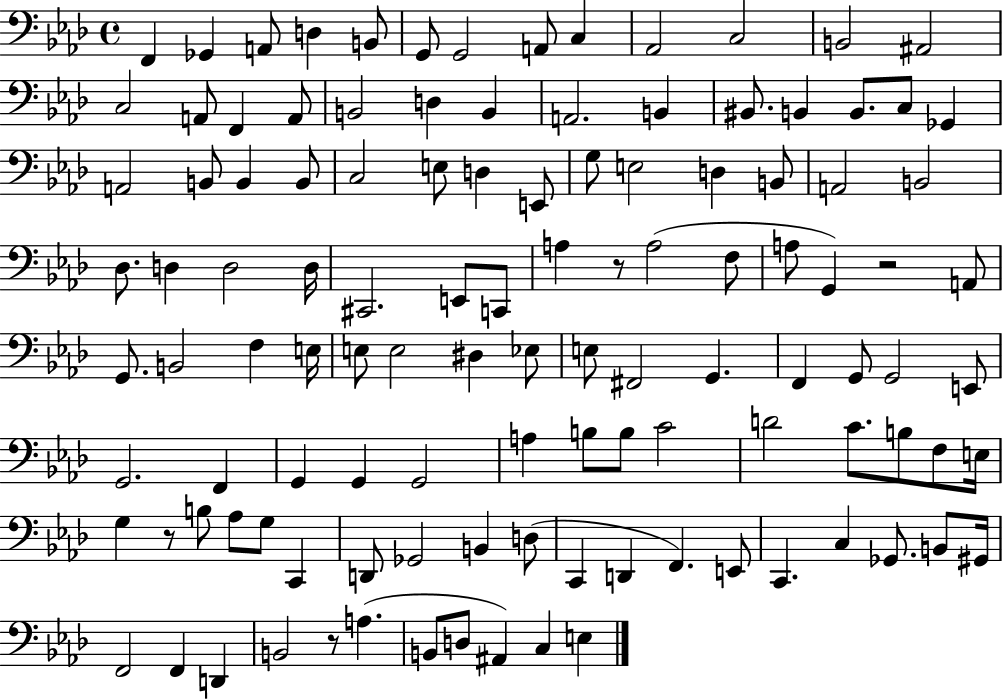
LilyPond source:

{
  \clef bass
  \time 4/4
  \defaultTimeSignature
  \key aes \major
  f,4 ges,4 a,8 d4 b,8 | g,8 g,2 a,8 c4 | aes,2 c2 | b,2 ais,2 | \break c2 a,8 f,4 a,8 | b,2 d4 b,4 | a,2. b,4 | bis,8. b,4 b,8. c8 ges,4 | \break a,2 b,8 b,4 b,8 | c2 e8 d4 e,8 | g8 e2 d4 b,8 | a,2 b,2 | \break des8. d4 d2 d16 | cis,2. e,8 c,8 | a4 r8 a2( f8 | a8 g,4) r2 a,8 | \break g,8. b,2 f4 e16 | e8 e2 dis4 ees8 | e8 fis,2 g,4. | f,4 g,8 g,2 e,8 | \break g,2. f,4 | g,4 g,4 g,2 | a4 b8 b8 c'2 | d'2 c'8. b8 f8 e16 | \break g4 r8 b8 aes8 g8 c,4 | d,8 ges,2 b,4 d8( | c,4 d,4 f,4.) e,8 | c,4. c4 ges,8. b,8 gis,16 | \break f,2 f,4 d,4 | b,2 r8 a4.( | b,8 d8 ais,4) c4 e4 | \bar "|."
}